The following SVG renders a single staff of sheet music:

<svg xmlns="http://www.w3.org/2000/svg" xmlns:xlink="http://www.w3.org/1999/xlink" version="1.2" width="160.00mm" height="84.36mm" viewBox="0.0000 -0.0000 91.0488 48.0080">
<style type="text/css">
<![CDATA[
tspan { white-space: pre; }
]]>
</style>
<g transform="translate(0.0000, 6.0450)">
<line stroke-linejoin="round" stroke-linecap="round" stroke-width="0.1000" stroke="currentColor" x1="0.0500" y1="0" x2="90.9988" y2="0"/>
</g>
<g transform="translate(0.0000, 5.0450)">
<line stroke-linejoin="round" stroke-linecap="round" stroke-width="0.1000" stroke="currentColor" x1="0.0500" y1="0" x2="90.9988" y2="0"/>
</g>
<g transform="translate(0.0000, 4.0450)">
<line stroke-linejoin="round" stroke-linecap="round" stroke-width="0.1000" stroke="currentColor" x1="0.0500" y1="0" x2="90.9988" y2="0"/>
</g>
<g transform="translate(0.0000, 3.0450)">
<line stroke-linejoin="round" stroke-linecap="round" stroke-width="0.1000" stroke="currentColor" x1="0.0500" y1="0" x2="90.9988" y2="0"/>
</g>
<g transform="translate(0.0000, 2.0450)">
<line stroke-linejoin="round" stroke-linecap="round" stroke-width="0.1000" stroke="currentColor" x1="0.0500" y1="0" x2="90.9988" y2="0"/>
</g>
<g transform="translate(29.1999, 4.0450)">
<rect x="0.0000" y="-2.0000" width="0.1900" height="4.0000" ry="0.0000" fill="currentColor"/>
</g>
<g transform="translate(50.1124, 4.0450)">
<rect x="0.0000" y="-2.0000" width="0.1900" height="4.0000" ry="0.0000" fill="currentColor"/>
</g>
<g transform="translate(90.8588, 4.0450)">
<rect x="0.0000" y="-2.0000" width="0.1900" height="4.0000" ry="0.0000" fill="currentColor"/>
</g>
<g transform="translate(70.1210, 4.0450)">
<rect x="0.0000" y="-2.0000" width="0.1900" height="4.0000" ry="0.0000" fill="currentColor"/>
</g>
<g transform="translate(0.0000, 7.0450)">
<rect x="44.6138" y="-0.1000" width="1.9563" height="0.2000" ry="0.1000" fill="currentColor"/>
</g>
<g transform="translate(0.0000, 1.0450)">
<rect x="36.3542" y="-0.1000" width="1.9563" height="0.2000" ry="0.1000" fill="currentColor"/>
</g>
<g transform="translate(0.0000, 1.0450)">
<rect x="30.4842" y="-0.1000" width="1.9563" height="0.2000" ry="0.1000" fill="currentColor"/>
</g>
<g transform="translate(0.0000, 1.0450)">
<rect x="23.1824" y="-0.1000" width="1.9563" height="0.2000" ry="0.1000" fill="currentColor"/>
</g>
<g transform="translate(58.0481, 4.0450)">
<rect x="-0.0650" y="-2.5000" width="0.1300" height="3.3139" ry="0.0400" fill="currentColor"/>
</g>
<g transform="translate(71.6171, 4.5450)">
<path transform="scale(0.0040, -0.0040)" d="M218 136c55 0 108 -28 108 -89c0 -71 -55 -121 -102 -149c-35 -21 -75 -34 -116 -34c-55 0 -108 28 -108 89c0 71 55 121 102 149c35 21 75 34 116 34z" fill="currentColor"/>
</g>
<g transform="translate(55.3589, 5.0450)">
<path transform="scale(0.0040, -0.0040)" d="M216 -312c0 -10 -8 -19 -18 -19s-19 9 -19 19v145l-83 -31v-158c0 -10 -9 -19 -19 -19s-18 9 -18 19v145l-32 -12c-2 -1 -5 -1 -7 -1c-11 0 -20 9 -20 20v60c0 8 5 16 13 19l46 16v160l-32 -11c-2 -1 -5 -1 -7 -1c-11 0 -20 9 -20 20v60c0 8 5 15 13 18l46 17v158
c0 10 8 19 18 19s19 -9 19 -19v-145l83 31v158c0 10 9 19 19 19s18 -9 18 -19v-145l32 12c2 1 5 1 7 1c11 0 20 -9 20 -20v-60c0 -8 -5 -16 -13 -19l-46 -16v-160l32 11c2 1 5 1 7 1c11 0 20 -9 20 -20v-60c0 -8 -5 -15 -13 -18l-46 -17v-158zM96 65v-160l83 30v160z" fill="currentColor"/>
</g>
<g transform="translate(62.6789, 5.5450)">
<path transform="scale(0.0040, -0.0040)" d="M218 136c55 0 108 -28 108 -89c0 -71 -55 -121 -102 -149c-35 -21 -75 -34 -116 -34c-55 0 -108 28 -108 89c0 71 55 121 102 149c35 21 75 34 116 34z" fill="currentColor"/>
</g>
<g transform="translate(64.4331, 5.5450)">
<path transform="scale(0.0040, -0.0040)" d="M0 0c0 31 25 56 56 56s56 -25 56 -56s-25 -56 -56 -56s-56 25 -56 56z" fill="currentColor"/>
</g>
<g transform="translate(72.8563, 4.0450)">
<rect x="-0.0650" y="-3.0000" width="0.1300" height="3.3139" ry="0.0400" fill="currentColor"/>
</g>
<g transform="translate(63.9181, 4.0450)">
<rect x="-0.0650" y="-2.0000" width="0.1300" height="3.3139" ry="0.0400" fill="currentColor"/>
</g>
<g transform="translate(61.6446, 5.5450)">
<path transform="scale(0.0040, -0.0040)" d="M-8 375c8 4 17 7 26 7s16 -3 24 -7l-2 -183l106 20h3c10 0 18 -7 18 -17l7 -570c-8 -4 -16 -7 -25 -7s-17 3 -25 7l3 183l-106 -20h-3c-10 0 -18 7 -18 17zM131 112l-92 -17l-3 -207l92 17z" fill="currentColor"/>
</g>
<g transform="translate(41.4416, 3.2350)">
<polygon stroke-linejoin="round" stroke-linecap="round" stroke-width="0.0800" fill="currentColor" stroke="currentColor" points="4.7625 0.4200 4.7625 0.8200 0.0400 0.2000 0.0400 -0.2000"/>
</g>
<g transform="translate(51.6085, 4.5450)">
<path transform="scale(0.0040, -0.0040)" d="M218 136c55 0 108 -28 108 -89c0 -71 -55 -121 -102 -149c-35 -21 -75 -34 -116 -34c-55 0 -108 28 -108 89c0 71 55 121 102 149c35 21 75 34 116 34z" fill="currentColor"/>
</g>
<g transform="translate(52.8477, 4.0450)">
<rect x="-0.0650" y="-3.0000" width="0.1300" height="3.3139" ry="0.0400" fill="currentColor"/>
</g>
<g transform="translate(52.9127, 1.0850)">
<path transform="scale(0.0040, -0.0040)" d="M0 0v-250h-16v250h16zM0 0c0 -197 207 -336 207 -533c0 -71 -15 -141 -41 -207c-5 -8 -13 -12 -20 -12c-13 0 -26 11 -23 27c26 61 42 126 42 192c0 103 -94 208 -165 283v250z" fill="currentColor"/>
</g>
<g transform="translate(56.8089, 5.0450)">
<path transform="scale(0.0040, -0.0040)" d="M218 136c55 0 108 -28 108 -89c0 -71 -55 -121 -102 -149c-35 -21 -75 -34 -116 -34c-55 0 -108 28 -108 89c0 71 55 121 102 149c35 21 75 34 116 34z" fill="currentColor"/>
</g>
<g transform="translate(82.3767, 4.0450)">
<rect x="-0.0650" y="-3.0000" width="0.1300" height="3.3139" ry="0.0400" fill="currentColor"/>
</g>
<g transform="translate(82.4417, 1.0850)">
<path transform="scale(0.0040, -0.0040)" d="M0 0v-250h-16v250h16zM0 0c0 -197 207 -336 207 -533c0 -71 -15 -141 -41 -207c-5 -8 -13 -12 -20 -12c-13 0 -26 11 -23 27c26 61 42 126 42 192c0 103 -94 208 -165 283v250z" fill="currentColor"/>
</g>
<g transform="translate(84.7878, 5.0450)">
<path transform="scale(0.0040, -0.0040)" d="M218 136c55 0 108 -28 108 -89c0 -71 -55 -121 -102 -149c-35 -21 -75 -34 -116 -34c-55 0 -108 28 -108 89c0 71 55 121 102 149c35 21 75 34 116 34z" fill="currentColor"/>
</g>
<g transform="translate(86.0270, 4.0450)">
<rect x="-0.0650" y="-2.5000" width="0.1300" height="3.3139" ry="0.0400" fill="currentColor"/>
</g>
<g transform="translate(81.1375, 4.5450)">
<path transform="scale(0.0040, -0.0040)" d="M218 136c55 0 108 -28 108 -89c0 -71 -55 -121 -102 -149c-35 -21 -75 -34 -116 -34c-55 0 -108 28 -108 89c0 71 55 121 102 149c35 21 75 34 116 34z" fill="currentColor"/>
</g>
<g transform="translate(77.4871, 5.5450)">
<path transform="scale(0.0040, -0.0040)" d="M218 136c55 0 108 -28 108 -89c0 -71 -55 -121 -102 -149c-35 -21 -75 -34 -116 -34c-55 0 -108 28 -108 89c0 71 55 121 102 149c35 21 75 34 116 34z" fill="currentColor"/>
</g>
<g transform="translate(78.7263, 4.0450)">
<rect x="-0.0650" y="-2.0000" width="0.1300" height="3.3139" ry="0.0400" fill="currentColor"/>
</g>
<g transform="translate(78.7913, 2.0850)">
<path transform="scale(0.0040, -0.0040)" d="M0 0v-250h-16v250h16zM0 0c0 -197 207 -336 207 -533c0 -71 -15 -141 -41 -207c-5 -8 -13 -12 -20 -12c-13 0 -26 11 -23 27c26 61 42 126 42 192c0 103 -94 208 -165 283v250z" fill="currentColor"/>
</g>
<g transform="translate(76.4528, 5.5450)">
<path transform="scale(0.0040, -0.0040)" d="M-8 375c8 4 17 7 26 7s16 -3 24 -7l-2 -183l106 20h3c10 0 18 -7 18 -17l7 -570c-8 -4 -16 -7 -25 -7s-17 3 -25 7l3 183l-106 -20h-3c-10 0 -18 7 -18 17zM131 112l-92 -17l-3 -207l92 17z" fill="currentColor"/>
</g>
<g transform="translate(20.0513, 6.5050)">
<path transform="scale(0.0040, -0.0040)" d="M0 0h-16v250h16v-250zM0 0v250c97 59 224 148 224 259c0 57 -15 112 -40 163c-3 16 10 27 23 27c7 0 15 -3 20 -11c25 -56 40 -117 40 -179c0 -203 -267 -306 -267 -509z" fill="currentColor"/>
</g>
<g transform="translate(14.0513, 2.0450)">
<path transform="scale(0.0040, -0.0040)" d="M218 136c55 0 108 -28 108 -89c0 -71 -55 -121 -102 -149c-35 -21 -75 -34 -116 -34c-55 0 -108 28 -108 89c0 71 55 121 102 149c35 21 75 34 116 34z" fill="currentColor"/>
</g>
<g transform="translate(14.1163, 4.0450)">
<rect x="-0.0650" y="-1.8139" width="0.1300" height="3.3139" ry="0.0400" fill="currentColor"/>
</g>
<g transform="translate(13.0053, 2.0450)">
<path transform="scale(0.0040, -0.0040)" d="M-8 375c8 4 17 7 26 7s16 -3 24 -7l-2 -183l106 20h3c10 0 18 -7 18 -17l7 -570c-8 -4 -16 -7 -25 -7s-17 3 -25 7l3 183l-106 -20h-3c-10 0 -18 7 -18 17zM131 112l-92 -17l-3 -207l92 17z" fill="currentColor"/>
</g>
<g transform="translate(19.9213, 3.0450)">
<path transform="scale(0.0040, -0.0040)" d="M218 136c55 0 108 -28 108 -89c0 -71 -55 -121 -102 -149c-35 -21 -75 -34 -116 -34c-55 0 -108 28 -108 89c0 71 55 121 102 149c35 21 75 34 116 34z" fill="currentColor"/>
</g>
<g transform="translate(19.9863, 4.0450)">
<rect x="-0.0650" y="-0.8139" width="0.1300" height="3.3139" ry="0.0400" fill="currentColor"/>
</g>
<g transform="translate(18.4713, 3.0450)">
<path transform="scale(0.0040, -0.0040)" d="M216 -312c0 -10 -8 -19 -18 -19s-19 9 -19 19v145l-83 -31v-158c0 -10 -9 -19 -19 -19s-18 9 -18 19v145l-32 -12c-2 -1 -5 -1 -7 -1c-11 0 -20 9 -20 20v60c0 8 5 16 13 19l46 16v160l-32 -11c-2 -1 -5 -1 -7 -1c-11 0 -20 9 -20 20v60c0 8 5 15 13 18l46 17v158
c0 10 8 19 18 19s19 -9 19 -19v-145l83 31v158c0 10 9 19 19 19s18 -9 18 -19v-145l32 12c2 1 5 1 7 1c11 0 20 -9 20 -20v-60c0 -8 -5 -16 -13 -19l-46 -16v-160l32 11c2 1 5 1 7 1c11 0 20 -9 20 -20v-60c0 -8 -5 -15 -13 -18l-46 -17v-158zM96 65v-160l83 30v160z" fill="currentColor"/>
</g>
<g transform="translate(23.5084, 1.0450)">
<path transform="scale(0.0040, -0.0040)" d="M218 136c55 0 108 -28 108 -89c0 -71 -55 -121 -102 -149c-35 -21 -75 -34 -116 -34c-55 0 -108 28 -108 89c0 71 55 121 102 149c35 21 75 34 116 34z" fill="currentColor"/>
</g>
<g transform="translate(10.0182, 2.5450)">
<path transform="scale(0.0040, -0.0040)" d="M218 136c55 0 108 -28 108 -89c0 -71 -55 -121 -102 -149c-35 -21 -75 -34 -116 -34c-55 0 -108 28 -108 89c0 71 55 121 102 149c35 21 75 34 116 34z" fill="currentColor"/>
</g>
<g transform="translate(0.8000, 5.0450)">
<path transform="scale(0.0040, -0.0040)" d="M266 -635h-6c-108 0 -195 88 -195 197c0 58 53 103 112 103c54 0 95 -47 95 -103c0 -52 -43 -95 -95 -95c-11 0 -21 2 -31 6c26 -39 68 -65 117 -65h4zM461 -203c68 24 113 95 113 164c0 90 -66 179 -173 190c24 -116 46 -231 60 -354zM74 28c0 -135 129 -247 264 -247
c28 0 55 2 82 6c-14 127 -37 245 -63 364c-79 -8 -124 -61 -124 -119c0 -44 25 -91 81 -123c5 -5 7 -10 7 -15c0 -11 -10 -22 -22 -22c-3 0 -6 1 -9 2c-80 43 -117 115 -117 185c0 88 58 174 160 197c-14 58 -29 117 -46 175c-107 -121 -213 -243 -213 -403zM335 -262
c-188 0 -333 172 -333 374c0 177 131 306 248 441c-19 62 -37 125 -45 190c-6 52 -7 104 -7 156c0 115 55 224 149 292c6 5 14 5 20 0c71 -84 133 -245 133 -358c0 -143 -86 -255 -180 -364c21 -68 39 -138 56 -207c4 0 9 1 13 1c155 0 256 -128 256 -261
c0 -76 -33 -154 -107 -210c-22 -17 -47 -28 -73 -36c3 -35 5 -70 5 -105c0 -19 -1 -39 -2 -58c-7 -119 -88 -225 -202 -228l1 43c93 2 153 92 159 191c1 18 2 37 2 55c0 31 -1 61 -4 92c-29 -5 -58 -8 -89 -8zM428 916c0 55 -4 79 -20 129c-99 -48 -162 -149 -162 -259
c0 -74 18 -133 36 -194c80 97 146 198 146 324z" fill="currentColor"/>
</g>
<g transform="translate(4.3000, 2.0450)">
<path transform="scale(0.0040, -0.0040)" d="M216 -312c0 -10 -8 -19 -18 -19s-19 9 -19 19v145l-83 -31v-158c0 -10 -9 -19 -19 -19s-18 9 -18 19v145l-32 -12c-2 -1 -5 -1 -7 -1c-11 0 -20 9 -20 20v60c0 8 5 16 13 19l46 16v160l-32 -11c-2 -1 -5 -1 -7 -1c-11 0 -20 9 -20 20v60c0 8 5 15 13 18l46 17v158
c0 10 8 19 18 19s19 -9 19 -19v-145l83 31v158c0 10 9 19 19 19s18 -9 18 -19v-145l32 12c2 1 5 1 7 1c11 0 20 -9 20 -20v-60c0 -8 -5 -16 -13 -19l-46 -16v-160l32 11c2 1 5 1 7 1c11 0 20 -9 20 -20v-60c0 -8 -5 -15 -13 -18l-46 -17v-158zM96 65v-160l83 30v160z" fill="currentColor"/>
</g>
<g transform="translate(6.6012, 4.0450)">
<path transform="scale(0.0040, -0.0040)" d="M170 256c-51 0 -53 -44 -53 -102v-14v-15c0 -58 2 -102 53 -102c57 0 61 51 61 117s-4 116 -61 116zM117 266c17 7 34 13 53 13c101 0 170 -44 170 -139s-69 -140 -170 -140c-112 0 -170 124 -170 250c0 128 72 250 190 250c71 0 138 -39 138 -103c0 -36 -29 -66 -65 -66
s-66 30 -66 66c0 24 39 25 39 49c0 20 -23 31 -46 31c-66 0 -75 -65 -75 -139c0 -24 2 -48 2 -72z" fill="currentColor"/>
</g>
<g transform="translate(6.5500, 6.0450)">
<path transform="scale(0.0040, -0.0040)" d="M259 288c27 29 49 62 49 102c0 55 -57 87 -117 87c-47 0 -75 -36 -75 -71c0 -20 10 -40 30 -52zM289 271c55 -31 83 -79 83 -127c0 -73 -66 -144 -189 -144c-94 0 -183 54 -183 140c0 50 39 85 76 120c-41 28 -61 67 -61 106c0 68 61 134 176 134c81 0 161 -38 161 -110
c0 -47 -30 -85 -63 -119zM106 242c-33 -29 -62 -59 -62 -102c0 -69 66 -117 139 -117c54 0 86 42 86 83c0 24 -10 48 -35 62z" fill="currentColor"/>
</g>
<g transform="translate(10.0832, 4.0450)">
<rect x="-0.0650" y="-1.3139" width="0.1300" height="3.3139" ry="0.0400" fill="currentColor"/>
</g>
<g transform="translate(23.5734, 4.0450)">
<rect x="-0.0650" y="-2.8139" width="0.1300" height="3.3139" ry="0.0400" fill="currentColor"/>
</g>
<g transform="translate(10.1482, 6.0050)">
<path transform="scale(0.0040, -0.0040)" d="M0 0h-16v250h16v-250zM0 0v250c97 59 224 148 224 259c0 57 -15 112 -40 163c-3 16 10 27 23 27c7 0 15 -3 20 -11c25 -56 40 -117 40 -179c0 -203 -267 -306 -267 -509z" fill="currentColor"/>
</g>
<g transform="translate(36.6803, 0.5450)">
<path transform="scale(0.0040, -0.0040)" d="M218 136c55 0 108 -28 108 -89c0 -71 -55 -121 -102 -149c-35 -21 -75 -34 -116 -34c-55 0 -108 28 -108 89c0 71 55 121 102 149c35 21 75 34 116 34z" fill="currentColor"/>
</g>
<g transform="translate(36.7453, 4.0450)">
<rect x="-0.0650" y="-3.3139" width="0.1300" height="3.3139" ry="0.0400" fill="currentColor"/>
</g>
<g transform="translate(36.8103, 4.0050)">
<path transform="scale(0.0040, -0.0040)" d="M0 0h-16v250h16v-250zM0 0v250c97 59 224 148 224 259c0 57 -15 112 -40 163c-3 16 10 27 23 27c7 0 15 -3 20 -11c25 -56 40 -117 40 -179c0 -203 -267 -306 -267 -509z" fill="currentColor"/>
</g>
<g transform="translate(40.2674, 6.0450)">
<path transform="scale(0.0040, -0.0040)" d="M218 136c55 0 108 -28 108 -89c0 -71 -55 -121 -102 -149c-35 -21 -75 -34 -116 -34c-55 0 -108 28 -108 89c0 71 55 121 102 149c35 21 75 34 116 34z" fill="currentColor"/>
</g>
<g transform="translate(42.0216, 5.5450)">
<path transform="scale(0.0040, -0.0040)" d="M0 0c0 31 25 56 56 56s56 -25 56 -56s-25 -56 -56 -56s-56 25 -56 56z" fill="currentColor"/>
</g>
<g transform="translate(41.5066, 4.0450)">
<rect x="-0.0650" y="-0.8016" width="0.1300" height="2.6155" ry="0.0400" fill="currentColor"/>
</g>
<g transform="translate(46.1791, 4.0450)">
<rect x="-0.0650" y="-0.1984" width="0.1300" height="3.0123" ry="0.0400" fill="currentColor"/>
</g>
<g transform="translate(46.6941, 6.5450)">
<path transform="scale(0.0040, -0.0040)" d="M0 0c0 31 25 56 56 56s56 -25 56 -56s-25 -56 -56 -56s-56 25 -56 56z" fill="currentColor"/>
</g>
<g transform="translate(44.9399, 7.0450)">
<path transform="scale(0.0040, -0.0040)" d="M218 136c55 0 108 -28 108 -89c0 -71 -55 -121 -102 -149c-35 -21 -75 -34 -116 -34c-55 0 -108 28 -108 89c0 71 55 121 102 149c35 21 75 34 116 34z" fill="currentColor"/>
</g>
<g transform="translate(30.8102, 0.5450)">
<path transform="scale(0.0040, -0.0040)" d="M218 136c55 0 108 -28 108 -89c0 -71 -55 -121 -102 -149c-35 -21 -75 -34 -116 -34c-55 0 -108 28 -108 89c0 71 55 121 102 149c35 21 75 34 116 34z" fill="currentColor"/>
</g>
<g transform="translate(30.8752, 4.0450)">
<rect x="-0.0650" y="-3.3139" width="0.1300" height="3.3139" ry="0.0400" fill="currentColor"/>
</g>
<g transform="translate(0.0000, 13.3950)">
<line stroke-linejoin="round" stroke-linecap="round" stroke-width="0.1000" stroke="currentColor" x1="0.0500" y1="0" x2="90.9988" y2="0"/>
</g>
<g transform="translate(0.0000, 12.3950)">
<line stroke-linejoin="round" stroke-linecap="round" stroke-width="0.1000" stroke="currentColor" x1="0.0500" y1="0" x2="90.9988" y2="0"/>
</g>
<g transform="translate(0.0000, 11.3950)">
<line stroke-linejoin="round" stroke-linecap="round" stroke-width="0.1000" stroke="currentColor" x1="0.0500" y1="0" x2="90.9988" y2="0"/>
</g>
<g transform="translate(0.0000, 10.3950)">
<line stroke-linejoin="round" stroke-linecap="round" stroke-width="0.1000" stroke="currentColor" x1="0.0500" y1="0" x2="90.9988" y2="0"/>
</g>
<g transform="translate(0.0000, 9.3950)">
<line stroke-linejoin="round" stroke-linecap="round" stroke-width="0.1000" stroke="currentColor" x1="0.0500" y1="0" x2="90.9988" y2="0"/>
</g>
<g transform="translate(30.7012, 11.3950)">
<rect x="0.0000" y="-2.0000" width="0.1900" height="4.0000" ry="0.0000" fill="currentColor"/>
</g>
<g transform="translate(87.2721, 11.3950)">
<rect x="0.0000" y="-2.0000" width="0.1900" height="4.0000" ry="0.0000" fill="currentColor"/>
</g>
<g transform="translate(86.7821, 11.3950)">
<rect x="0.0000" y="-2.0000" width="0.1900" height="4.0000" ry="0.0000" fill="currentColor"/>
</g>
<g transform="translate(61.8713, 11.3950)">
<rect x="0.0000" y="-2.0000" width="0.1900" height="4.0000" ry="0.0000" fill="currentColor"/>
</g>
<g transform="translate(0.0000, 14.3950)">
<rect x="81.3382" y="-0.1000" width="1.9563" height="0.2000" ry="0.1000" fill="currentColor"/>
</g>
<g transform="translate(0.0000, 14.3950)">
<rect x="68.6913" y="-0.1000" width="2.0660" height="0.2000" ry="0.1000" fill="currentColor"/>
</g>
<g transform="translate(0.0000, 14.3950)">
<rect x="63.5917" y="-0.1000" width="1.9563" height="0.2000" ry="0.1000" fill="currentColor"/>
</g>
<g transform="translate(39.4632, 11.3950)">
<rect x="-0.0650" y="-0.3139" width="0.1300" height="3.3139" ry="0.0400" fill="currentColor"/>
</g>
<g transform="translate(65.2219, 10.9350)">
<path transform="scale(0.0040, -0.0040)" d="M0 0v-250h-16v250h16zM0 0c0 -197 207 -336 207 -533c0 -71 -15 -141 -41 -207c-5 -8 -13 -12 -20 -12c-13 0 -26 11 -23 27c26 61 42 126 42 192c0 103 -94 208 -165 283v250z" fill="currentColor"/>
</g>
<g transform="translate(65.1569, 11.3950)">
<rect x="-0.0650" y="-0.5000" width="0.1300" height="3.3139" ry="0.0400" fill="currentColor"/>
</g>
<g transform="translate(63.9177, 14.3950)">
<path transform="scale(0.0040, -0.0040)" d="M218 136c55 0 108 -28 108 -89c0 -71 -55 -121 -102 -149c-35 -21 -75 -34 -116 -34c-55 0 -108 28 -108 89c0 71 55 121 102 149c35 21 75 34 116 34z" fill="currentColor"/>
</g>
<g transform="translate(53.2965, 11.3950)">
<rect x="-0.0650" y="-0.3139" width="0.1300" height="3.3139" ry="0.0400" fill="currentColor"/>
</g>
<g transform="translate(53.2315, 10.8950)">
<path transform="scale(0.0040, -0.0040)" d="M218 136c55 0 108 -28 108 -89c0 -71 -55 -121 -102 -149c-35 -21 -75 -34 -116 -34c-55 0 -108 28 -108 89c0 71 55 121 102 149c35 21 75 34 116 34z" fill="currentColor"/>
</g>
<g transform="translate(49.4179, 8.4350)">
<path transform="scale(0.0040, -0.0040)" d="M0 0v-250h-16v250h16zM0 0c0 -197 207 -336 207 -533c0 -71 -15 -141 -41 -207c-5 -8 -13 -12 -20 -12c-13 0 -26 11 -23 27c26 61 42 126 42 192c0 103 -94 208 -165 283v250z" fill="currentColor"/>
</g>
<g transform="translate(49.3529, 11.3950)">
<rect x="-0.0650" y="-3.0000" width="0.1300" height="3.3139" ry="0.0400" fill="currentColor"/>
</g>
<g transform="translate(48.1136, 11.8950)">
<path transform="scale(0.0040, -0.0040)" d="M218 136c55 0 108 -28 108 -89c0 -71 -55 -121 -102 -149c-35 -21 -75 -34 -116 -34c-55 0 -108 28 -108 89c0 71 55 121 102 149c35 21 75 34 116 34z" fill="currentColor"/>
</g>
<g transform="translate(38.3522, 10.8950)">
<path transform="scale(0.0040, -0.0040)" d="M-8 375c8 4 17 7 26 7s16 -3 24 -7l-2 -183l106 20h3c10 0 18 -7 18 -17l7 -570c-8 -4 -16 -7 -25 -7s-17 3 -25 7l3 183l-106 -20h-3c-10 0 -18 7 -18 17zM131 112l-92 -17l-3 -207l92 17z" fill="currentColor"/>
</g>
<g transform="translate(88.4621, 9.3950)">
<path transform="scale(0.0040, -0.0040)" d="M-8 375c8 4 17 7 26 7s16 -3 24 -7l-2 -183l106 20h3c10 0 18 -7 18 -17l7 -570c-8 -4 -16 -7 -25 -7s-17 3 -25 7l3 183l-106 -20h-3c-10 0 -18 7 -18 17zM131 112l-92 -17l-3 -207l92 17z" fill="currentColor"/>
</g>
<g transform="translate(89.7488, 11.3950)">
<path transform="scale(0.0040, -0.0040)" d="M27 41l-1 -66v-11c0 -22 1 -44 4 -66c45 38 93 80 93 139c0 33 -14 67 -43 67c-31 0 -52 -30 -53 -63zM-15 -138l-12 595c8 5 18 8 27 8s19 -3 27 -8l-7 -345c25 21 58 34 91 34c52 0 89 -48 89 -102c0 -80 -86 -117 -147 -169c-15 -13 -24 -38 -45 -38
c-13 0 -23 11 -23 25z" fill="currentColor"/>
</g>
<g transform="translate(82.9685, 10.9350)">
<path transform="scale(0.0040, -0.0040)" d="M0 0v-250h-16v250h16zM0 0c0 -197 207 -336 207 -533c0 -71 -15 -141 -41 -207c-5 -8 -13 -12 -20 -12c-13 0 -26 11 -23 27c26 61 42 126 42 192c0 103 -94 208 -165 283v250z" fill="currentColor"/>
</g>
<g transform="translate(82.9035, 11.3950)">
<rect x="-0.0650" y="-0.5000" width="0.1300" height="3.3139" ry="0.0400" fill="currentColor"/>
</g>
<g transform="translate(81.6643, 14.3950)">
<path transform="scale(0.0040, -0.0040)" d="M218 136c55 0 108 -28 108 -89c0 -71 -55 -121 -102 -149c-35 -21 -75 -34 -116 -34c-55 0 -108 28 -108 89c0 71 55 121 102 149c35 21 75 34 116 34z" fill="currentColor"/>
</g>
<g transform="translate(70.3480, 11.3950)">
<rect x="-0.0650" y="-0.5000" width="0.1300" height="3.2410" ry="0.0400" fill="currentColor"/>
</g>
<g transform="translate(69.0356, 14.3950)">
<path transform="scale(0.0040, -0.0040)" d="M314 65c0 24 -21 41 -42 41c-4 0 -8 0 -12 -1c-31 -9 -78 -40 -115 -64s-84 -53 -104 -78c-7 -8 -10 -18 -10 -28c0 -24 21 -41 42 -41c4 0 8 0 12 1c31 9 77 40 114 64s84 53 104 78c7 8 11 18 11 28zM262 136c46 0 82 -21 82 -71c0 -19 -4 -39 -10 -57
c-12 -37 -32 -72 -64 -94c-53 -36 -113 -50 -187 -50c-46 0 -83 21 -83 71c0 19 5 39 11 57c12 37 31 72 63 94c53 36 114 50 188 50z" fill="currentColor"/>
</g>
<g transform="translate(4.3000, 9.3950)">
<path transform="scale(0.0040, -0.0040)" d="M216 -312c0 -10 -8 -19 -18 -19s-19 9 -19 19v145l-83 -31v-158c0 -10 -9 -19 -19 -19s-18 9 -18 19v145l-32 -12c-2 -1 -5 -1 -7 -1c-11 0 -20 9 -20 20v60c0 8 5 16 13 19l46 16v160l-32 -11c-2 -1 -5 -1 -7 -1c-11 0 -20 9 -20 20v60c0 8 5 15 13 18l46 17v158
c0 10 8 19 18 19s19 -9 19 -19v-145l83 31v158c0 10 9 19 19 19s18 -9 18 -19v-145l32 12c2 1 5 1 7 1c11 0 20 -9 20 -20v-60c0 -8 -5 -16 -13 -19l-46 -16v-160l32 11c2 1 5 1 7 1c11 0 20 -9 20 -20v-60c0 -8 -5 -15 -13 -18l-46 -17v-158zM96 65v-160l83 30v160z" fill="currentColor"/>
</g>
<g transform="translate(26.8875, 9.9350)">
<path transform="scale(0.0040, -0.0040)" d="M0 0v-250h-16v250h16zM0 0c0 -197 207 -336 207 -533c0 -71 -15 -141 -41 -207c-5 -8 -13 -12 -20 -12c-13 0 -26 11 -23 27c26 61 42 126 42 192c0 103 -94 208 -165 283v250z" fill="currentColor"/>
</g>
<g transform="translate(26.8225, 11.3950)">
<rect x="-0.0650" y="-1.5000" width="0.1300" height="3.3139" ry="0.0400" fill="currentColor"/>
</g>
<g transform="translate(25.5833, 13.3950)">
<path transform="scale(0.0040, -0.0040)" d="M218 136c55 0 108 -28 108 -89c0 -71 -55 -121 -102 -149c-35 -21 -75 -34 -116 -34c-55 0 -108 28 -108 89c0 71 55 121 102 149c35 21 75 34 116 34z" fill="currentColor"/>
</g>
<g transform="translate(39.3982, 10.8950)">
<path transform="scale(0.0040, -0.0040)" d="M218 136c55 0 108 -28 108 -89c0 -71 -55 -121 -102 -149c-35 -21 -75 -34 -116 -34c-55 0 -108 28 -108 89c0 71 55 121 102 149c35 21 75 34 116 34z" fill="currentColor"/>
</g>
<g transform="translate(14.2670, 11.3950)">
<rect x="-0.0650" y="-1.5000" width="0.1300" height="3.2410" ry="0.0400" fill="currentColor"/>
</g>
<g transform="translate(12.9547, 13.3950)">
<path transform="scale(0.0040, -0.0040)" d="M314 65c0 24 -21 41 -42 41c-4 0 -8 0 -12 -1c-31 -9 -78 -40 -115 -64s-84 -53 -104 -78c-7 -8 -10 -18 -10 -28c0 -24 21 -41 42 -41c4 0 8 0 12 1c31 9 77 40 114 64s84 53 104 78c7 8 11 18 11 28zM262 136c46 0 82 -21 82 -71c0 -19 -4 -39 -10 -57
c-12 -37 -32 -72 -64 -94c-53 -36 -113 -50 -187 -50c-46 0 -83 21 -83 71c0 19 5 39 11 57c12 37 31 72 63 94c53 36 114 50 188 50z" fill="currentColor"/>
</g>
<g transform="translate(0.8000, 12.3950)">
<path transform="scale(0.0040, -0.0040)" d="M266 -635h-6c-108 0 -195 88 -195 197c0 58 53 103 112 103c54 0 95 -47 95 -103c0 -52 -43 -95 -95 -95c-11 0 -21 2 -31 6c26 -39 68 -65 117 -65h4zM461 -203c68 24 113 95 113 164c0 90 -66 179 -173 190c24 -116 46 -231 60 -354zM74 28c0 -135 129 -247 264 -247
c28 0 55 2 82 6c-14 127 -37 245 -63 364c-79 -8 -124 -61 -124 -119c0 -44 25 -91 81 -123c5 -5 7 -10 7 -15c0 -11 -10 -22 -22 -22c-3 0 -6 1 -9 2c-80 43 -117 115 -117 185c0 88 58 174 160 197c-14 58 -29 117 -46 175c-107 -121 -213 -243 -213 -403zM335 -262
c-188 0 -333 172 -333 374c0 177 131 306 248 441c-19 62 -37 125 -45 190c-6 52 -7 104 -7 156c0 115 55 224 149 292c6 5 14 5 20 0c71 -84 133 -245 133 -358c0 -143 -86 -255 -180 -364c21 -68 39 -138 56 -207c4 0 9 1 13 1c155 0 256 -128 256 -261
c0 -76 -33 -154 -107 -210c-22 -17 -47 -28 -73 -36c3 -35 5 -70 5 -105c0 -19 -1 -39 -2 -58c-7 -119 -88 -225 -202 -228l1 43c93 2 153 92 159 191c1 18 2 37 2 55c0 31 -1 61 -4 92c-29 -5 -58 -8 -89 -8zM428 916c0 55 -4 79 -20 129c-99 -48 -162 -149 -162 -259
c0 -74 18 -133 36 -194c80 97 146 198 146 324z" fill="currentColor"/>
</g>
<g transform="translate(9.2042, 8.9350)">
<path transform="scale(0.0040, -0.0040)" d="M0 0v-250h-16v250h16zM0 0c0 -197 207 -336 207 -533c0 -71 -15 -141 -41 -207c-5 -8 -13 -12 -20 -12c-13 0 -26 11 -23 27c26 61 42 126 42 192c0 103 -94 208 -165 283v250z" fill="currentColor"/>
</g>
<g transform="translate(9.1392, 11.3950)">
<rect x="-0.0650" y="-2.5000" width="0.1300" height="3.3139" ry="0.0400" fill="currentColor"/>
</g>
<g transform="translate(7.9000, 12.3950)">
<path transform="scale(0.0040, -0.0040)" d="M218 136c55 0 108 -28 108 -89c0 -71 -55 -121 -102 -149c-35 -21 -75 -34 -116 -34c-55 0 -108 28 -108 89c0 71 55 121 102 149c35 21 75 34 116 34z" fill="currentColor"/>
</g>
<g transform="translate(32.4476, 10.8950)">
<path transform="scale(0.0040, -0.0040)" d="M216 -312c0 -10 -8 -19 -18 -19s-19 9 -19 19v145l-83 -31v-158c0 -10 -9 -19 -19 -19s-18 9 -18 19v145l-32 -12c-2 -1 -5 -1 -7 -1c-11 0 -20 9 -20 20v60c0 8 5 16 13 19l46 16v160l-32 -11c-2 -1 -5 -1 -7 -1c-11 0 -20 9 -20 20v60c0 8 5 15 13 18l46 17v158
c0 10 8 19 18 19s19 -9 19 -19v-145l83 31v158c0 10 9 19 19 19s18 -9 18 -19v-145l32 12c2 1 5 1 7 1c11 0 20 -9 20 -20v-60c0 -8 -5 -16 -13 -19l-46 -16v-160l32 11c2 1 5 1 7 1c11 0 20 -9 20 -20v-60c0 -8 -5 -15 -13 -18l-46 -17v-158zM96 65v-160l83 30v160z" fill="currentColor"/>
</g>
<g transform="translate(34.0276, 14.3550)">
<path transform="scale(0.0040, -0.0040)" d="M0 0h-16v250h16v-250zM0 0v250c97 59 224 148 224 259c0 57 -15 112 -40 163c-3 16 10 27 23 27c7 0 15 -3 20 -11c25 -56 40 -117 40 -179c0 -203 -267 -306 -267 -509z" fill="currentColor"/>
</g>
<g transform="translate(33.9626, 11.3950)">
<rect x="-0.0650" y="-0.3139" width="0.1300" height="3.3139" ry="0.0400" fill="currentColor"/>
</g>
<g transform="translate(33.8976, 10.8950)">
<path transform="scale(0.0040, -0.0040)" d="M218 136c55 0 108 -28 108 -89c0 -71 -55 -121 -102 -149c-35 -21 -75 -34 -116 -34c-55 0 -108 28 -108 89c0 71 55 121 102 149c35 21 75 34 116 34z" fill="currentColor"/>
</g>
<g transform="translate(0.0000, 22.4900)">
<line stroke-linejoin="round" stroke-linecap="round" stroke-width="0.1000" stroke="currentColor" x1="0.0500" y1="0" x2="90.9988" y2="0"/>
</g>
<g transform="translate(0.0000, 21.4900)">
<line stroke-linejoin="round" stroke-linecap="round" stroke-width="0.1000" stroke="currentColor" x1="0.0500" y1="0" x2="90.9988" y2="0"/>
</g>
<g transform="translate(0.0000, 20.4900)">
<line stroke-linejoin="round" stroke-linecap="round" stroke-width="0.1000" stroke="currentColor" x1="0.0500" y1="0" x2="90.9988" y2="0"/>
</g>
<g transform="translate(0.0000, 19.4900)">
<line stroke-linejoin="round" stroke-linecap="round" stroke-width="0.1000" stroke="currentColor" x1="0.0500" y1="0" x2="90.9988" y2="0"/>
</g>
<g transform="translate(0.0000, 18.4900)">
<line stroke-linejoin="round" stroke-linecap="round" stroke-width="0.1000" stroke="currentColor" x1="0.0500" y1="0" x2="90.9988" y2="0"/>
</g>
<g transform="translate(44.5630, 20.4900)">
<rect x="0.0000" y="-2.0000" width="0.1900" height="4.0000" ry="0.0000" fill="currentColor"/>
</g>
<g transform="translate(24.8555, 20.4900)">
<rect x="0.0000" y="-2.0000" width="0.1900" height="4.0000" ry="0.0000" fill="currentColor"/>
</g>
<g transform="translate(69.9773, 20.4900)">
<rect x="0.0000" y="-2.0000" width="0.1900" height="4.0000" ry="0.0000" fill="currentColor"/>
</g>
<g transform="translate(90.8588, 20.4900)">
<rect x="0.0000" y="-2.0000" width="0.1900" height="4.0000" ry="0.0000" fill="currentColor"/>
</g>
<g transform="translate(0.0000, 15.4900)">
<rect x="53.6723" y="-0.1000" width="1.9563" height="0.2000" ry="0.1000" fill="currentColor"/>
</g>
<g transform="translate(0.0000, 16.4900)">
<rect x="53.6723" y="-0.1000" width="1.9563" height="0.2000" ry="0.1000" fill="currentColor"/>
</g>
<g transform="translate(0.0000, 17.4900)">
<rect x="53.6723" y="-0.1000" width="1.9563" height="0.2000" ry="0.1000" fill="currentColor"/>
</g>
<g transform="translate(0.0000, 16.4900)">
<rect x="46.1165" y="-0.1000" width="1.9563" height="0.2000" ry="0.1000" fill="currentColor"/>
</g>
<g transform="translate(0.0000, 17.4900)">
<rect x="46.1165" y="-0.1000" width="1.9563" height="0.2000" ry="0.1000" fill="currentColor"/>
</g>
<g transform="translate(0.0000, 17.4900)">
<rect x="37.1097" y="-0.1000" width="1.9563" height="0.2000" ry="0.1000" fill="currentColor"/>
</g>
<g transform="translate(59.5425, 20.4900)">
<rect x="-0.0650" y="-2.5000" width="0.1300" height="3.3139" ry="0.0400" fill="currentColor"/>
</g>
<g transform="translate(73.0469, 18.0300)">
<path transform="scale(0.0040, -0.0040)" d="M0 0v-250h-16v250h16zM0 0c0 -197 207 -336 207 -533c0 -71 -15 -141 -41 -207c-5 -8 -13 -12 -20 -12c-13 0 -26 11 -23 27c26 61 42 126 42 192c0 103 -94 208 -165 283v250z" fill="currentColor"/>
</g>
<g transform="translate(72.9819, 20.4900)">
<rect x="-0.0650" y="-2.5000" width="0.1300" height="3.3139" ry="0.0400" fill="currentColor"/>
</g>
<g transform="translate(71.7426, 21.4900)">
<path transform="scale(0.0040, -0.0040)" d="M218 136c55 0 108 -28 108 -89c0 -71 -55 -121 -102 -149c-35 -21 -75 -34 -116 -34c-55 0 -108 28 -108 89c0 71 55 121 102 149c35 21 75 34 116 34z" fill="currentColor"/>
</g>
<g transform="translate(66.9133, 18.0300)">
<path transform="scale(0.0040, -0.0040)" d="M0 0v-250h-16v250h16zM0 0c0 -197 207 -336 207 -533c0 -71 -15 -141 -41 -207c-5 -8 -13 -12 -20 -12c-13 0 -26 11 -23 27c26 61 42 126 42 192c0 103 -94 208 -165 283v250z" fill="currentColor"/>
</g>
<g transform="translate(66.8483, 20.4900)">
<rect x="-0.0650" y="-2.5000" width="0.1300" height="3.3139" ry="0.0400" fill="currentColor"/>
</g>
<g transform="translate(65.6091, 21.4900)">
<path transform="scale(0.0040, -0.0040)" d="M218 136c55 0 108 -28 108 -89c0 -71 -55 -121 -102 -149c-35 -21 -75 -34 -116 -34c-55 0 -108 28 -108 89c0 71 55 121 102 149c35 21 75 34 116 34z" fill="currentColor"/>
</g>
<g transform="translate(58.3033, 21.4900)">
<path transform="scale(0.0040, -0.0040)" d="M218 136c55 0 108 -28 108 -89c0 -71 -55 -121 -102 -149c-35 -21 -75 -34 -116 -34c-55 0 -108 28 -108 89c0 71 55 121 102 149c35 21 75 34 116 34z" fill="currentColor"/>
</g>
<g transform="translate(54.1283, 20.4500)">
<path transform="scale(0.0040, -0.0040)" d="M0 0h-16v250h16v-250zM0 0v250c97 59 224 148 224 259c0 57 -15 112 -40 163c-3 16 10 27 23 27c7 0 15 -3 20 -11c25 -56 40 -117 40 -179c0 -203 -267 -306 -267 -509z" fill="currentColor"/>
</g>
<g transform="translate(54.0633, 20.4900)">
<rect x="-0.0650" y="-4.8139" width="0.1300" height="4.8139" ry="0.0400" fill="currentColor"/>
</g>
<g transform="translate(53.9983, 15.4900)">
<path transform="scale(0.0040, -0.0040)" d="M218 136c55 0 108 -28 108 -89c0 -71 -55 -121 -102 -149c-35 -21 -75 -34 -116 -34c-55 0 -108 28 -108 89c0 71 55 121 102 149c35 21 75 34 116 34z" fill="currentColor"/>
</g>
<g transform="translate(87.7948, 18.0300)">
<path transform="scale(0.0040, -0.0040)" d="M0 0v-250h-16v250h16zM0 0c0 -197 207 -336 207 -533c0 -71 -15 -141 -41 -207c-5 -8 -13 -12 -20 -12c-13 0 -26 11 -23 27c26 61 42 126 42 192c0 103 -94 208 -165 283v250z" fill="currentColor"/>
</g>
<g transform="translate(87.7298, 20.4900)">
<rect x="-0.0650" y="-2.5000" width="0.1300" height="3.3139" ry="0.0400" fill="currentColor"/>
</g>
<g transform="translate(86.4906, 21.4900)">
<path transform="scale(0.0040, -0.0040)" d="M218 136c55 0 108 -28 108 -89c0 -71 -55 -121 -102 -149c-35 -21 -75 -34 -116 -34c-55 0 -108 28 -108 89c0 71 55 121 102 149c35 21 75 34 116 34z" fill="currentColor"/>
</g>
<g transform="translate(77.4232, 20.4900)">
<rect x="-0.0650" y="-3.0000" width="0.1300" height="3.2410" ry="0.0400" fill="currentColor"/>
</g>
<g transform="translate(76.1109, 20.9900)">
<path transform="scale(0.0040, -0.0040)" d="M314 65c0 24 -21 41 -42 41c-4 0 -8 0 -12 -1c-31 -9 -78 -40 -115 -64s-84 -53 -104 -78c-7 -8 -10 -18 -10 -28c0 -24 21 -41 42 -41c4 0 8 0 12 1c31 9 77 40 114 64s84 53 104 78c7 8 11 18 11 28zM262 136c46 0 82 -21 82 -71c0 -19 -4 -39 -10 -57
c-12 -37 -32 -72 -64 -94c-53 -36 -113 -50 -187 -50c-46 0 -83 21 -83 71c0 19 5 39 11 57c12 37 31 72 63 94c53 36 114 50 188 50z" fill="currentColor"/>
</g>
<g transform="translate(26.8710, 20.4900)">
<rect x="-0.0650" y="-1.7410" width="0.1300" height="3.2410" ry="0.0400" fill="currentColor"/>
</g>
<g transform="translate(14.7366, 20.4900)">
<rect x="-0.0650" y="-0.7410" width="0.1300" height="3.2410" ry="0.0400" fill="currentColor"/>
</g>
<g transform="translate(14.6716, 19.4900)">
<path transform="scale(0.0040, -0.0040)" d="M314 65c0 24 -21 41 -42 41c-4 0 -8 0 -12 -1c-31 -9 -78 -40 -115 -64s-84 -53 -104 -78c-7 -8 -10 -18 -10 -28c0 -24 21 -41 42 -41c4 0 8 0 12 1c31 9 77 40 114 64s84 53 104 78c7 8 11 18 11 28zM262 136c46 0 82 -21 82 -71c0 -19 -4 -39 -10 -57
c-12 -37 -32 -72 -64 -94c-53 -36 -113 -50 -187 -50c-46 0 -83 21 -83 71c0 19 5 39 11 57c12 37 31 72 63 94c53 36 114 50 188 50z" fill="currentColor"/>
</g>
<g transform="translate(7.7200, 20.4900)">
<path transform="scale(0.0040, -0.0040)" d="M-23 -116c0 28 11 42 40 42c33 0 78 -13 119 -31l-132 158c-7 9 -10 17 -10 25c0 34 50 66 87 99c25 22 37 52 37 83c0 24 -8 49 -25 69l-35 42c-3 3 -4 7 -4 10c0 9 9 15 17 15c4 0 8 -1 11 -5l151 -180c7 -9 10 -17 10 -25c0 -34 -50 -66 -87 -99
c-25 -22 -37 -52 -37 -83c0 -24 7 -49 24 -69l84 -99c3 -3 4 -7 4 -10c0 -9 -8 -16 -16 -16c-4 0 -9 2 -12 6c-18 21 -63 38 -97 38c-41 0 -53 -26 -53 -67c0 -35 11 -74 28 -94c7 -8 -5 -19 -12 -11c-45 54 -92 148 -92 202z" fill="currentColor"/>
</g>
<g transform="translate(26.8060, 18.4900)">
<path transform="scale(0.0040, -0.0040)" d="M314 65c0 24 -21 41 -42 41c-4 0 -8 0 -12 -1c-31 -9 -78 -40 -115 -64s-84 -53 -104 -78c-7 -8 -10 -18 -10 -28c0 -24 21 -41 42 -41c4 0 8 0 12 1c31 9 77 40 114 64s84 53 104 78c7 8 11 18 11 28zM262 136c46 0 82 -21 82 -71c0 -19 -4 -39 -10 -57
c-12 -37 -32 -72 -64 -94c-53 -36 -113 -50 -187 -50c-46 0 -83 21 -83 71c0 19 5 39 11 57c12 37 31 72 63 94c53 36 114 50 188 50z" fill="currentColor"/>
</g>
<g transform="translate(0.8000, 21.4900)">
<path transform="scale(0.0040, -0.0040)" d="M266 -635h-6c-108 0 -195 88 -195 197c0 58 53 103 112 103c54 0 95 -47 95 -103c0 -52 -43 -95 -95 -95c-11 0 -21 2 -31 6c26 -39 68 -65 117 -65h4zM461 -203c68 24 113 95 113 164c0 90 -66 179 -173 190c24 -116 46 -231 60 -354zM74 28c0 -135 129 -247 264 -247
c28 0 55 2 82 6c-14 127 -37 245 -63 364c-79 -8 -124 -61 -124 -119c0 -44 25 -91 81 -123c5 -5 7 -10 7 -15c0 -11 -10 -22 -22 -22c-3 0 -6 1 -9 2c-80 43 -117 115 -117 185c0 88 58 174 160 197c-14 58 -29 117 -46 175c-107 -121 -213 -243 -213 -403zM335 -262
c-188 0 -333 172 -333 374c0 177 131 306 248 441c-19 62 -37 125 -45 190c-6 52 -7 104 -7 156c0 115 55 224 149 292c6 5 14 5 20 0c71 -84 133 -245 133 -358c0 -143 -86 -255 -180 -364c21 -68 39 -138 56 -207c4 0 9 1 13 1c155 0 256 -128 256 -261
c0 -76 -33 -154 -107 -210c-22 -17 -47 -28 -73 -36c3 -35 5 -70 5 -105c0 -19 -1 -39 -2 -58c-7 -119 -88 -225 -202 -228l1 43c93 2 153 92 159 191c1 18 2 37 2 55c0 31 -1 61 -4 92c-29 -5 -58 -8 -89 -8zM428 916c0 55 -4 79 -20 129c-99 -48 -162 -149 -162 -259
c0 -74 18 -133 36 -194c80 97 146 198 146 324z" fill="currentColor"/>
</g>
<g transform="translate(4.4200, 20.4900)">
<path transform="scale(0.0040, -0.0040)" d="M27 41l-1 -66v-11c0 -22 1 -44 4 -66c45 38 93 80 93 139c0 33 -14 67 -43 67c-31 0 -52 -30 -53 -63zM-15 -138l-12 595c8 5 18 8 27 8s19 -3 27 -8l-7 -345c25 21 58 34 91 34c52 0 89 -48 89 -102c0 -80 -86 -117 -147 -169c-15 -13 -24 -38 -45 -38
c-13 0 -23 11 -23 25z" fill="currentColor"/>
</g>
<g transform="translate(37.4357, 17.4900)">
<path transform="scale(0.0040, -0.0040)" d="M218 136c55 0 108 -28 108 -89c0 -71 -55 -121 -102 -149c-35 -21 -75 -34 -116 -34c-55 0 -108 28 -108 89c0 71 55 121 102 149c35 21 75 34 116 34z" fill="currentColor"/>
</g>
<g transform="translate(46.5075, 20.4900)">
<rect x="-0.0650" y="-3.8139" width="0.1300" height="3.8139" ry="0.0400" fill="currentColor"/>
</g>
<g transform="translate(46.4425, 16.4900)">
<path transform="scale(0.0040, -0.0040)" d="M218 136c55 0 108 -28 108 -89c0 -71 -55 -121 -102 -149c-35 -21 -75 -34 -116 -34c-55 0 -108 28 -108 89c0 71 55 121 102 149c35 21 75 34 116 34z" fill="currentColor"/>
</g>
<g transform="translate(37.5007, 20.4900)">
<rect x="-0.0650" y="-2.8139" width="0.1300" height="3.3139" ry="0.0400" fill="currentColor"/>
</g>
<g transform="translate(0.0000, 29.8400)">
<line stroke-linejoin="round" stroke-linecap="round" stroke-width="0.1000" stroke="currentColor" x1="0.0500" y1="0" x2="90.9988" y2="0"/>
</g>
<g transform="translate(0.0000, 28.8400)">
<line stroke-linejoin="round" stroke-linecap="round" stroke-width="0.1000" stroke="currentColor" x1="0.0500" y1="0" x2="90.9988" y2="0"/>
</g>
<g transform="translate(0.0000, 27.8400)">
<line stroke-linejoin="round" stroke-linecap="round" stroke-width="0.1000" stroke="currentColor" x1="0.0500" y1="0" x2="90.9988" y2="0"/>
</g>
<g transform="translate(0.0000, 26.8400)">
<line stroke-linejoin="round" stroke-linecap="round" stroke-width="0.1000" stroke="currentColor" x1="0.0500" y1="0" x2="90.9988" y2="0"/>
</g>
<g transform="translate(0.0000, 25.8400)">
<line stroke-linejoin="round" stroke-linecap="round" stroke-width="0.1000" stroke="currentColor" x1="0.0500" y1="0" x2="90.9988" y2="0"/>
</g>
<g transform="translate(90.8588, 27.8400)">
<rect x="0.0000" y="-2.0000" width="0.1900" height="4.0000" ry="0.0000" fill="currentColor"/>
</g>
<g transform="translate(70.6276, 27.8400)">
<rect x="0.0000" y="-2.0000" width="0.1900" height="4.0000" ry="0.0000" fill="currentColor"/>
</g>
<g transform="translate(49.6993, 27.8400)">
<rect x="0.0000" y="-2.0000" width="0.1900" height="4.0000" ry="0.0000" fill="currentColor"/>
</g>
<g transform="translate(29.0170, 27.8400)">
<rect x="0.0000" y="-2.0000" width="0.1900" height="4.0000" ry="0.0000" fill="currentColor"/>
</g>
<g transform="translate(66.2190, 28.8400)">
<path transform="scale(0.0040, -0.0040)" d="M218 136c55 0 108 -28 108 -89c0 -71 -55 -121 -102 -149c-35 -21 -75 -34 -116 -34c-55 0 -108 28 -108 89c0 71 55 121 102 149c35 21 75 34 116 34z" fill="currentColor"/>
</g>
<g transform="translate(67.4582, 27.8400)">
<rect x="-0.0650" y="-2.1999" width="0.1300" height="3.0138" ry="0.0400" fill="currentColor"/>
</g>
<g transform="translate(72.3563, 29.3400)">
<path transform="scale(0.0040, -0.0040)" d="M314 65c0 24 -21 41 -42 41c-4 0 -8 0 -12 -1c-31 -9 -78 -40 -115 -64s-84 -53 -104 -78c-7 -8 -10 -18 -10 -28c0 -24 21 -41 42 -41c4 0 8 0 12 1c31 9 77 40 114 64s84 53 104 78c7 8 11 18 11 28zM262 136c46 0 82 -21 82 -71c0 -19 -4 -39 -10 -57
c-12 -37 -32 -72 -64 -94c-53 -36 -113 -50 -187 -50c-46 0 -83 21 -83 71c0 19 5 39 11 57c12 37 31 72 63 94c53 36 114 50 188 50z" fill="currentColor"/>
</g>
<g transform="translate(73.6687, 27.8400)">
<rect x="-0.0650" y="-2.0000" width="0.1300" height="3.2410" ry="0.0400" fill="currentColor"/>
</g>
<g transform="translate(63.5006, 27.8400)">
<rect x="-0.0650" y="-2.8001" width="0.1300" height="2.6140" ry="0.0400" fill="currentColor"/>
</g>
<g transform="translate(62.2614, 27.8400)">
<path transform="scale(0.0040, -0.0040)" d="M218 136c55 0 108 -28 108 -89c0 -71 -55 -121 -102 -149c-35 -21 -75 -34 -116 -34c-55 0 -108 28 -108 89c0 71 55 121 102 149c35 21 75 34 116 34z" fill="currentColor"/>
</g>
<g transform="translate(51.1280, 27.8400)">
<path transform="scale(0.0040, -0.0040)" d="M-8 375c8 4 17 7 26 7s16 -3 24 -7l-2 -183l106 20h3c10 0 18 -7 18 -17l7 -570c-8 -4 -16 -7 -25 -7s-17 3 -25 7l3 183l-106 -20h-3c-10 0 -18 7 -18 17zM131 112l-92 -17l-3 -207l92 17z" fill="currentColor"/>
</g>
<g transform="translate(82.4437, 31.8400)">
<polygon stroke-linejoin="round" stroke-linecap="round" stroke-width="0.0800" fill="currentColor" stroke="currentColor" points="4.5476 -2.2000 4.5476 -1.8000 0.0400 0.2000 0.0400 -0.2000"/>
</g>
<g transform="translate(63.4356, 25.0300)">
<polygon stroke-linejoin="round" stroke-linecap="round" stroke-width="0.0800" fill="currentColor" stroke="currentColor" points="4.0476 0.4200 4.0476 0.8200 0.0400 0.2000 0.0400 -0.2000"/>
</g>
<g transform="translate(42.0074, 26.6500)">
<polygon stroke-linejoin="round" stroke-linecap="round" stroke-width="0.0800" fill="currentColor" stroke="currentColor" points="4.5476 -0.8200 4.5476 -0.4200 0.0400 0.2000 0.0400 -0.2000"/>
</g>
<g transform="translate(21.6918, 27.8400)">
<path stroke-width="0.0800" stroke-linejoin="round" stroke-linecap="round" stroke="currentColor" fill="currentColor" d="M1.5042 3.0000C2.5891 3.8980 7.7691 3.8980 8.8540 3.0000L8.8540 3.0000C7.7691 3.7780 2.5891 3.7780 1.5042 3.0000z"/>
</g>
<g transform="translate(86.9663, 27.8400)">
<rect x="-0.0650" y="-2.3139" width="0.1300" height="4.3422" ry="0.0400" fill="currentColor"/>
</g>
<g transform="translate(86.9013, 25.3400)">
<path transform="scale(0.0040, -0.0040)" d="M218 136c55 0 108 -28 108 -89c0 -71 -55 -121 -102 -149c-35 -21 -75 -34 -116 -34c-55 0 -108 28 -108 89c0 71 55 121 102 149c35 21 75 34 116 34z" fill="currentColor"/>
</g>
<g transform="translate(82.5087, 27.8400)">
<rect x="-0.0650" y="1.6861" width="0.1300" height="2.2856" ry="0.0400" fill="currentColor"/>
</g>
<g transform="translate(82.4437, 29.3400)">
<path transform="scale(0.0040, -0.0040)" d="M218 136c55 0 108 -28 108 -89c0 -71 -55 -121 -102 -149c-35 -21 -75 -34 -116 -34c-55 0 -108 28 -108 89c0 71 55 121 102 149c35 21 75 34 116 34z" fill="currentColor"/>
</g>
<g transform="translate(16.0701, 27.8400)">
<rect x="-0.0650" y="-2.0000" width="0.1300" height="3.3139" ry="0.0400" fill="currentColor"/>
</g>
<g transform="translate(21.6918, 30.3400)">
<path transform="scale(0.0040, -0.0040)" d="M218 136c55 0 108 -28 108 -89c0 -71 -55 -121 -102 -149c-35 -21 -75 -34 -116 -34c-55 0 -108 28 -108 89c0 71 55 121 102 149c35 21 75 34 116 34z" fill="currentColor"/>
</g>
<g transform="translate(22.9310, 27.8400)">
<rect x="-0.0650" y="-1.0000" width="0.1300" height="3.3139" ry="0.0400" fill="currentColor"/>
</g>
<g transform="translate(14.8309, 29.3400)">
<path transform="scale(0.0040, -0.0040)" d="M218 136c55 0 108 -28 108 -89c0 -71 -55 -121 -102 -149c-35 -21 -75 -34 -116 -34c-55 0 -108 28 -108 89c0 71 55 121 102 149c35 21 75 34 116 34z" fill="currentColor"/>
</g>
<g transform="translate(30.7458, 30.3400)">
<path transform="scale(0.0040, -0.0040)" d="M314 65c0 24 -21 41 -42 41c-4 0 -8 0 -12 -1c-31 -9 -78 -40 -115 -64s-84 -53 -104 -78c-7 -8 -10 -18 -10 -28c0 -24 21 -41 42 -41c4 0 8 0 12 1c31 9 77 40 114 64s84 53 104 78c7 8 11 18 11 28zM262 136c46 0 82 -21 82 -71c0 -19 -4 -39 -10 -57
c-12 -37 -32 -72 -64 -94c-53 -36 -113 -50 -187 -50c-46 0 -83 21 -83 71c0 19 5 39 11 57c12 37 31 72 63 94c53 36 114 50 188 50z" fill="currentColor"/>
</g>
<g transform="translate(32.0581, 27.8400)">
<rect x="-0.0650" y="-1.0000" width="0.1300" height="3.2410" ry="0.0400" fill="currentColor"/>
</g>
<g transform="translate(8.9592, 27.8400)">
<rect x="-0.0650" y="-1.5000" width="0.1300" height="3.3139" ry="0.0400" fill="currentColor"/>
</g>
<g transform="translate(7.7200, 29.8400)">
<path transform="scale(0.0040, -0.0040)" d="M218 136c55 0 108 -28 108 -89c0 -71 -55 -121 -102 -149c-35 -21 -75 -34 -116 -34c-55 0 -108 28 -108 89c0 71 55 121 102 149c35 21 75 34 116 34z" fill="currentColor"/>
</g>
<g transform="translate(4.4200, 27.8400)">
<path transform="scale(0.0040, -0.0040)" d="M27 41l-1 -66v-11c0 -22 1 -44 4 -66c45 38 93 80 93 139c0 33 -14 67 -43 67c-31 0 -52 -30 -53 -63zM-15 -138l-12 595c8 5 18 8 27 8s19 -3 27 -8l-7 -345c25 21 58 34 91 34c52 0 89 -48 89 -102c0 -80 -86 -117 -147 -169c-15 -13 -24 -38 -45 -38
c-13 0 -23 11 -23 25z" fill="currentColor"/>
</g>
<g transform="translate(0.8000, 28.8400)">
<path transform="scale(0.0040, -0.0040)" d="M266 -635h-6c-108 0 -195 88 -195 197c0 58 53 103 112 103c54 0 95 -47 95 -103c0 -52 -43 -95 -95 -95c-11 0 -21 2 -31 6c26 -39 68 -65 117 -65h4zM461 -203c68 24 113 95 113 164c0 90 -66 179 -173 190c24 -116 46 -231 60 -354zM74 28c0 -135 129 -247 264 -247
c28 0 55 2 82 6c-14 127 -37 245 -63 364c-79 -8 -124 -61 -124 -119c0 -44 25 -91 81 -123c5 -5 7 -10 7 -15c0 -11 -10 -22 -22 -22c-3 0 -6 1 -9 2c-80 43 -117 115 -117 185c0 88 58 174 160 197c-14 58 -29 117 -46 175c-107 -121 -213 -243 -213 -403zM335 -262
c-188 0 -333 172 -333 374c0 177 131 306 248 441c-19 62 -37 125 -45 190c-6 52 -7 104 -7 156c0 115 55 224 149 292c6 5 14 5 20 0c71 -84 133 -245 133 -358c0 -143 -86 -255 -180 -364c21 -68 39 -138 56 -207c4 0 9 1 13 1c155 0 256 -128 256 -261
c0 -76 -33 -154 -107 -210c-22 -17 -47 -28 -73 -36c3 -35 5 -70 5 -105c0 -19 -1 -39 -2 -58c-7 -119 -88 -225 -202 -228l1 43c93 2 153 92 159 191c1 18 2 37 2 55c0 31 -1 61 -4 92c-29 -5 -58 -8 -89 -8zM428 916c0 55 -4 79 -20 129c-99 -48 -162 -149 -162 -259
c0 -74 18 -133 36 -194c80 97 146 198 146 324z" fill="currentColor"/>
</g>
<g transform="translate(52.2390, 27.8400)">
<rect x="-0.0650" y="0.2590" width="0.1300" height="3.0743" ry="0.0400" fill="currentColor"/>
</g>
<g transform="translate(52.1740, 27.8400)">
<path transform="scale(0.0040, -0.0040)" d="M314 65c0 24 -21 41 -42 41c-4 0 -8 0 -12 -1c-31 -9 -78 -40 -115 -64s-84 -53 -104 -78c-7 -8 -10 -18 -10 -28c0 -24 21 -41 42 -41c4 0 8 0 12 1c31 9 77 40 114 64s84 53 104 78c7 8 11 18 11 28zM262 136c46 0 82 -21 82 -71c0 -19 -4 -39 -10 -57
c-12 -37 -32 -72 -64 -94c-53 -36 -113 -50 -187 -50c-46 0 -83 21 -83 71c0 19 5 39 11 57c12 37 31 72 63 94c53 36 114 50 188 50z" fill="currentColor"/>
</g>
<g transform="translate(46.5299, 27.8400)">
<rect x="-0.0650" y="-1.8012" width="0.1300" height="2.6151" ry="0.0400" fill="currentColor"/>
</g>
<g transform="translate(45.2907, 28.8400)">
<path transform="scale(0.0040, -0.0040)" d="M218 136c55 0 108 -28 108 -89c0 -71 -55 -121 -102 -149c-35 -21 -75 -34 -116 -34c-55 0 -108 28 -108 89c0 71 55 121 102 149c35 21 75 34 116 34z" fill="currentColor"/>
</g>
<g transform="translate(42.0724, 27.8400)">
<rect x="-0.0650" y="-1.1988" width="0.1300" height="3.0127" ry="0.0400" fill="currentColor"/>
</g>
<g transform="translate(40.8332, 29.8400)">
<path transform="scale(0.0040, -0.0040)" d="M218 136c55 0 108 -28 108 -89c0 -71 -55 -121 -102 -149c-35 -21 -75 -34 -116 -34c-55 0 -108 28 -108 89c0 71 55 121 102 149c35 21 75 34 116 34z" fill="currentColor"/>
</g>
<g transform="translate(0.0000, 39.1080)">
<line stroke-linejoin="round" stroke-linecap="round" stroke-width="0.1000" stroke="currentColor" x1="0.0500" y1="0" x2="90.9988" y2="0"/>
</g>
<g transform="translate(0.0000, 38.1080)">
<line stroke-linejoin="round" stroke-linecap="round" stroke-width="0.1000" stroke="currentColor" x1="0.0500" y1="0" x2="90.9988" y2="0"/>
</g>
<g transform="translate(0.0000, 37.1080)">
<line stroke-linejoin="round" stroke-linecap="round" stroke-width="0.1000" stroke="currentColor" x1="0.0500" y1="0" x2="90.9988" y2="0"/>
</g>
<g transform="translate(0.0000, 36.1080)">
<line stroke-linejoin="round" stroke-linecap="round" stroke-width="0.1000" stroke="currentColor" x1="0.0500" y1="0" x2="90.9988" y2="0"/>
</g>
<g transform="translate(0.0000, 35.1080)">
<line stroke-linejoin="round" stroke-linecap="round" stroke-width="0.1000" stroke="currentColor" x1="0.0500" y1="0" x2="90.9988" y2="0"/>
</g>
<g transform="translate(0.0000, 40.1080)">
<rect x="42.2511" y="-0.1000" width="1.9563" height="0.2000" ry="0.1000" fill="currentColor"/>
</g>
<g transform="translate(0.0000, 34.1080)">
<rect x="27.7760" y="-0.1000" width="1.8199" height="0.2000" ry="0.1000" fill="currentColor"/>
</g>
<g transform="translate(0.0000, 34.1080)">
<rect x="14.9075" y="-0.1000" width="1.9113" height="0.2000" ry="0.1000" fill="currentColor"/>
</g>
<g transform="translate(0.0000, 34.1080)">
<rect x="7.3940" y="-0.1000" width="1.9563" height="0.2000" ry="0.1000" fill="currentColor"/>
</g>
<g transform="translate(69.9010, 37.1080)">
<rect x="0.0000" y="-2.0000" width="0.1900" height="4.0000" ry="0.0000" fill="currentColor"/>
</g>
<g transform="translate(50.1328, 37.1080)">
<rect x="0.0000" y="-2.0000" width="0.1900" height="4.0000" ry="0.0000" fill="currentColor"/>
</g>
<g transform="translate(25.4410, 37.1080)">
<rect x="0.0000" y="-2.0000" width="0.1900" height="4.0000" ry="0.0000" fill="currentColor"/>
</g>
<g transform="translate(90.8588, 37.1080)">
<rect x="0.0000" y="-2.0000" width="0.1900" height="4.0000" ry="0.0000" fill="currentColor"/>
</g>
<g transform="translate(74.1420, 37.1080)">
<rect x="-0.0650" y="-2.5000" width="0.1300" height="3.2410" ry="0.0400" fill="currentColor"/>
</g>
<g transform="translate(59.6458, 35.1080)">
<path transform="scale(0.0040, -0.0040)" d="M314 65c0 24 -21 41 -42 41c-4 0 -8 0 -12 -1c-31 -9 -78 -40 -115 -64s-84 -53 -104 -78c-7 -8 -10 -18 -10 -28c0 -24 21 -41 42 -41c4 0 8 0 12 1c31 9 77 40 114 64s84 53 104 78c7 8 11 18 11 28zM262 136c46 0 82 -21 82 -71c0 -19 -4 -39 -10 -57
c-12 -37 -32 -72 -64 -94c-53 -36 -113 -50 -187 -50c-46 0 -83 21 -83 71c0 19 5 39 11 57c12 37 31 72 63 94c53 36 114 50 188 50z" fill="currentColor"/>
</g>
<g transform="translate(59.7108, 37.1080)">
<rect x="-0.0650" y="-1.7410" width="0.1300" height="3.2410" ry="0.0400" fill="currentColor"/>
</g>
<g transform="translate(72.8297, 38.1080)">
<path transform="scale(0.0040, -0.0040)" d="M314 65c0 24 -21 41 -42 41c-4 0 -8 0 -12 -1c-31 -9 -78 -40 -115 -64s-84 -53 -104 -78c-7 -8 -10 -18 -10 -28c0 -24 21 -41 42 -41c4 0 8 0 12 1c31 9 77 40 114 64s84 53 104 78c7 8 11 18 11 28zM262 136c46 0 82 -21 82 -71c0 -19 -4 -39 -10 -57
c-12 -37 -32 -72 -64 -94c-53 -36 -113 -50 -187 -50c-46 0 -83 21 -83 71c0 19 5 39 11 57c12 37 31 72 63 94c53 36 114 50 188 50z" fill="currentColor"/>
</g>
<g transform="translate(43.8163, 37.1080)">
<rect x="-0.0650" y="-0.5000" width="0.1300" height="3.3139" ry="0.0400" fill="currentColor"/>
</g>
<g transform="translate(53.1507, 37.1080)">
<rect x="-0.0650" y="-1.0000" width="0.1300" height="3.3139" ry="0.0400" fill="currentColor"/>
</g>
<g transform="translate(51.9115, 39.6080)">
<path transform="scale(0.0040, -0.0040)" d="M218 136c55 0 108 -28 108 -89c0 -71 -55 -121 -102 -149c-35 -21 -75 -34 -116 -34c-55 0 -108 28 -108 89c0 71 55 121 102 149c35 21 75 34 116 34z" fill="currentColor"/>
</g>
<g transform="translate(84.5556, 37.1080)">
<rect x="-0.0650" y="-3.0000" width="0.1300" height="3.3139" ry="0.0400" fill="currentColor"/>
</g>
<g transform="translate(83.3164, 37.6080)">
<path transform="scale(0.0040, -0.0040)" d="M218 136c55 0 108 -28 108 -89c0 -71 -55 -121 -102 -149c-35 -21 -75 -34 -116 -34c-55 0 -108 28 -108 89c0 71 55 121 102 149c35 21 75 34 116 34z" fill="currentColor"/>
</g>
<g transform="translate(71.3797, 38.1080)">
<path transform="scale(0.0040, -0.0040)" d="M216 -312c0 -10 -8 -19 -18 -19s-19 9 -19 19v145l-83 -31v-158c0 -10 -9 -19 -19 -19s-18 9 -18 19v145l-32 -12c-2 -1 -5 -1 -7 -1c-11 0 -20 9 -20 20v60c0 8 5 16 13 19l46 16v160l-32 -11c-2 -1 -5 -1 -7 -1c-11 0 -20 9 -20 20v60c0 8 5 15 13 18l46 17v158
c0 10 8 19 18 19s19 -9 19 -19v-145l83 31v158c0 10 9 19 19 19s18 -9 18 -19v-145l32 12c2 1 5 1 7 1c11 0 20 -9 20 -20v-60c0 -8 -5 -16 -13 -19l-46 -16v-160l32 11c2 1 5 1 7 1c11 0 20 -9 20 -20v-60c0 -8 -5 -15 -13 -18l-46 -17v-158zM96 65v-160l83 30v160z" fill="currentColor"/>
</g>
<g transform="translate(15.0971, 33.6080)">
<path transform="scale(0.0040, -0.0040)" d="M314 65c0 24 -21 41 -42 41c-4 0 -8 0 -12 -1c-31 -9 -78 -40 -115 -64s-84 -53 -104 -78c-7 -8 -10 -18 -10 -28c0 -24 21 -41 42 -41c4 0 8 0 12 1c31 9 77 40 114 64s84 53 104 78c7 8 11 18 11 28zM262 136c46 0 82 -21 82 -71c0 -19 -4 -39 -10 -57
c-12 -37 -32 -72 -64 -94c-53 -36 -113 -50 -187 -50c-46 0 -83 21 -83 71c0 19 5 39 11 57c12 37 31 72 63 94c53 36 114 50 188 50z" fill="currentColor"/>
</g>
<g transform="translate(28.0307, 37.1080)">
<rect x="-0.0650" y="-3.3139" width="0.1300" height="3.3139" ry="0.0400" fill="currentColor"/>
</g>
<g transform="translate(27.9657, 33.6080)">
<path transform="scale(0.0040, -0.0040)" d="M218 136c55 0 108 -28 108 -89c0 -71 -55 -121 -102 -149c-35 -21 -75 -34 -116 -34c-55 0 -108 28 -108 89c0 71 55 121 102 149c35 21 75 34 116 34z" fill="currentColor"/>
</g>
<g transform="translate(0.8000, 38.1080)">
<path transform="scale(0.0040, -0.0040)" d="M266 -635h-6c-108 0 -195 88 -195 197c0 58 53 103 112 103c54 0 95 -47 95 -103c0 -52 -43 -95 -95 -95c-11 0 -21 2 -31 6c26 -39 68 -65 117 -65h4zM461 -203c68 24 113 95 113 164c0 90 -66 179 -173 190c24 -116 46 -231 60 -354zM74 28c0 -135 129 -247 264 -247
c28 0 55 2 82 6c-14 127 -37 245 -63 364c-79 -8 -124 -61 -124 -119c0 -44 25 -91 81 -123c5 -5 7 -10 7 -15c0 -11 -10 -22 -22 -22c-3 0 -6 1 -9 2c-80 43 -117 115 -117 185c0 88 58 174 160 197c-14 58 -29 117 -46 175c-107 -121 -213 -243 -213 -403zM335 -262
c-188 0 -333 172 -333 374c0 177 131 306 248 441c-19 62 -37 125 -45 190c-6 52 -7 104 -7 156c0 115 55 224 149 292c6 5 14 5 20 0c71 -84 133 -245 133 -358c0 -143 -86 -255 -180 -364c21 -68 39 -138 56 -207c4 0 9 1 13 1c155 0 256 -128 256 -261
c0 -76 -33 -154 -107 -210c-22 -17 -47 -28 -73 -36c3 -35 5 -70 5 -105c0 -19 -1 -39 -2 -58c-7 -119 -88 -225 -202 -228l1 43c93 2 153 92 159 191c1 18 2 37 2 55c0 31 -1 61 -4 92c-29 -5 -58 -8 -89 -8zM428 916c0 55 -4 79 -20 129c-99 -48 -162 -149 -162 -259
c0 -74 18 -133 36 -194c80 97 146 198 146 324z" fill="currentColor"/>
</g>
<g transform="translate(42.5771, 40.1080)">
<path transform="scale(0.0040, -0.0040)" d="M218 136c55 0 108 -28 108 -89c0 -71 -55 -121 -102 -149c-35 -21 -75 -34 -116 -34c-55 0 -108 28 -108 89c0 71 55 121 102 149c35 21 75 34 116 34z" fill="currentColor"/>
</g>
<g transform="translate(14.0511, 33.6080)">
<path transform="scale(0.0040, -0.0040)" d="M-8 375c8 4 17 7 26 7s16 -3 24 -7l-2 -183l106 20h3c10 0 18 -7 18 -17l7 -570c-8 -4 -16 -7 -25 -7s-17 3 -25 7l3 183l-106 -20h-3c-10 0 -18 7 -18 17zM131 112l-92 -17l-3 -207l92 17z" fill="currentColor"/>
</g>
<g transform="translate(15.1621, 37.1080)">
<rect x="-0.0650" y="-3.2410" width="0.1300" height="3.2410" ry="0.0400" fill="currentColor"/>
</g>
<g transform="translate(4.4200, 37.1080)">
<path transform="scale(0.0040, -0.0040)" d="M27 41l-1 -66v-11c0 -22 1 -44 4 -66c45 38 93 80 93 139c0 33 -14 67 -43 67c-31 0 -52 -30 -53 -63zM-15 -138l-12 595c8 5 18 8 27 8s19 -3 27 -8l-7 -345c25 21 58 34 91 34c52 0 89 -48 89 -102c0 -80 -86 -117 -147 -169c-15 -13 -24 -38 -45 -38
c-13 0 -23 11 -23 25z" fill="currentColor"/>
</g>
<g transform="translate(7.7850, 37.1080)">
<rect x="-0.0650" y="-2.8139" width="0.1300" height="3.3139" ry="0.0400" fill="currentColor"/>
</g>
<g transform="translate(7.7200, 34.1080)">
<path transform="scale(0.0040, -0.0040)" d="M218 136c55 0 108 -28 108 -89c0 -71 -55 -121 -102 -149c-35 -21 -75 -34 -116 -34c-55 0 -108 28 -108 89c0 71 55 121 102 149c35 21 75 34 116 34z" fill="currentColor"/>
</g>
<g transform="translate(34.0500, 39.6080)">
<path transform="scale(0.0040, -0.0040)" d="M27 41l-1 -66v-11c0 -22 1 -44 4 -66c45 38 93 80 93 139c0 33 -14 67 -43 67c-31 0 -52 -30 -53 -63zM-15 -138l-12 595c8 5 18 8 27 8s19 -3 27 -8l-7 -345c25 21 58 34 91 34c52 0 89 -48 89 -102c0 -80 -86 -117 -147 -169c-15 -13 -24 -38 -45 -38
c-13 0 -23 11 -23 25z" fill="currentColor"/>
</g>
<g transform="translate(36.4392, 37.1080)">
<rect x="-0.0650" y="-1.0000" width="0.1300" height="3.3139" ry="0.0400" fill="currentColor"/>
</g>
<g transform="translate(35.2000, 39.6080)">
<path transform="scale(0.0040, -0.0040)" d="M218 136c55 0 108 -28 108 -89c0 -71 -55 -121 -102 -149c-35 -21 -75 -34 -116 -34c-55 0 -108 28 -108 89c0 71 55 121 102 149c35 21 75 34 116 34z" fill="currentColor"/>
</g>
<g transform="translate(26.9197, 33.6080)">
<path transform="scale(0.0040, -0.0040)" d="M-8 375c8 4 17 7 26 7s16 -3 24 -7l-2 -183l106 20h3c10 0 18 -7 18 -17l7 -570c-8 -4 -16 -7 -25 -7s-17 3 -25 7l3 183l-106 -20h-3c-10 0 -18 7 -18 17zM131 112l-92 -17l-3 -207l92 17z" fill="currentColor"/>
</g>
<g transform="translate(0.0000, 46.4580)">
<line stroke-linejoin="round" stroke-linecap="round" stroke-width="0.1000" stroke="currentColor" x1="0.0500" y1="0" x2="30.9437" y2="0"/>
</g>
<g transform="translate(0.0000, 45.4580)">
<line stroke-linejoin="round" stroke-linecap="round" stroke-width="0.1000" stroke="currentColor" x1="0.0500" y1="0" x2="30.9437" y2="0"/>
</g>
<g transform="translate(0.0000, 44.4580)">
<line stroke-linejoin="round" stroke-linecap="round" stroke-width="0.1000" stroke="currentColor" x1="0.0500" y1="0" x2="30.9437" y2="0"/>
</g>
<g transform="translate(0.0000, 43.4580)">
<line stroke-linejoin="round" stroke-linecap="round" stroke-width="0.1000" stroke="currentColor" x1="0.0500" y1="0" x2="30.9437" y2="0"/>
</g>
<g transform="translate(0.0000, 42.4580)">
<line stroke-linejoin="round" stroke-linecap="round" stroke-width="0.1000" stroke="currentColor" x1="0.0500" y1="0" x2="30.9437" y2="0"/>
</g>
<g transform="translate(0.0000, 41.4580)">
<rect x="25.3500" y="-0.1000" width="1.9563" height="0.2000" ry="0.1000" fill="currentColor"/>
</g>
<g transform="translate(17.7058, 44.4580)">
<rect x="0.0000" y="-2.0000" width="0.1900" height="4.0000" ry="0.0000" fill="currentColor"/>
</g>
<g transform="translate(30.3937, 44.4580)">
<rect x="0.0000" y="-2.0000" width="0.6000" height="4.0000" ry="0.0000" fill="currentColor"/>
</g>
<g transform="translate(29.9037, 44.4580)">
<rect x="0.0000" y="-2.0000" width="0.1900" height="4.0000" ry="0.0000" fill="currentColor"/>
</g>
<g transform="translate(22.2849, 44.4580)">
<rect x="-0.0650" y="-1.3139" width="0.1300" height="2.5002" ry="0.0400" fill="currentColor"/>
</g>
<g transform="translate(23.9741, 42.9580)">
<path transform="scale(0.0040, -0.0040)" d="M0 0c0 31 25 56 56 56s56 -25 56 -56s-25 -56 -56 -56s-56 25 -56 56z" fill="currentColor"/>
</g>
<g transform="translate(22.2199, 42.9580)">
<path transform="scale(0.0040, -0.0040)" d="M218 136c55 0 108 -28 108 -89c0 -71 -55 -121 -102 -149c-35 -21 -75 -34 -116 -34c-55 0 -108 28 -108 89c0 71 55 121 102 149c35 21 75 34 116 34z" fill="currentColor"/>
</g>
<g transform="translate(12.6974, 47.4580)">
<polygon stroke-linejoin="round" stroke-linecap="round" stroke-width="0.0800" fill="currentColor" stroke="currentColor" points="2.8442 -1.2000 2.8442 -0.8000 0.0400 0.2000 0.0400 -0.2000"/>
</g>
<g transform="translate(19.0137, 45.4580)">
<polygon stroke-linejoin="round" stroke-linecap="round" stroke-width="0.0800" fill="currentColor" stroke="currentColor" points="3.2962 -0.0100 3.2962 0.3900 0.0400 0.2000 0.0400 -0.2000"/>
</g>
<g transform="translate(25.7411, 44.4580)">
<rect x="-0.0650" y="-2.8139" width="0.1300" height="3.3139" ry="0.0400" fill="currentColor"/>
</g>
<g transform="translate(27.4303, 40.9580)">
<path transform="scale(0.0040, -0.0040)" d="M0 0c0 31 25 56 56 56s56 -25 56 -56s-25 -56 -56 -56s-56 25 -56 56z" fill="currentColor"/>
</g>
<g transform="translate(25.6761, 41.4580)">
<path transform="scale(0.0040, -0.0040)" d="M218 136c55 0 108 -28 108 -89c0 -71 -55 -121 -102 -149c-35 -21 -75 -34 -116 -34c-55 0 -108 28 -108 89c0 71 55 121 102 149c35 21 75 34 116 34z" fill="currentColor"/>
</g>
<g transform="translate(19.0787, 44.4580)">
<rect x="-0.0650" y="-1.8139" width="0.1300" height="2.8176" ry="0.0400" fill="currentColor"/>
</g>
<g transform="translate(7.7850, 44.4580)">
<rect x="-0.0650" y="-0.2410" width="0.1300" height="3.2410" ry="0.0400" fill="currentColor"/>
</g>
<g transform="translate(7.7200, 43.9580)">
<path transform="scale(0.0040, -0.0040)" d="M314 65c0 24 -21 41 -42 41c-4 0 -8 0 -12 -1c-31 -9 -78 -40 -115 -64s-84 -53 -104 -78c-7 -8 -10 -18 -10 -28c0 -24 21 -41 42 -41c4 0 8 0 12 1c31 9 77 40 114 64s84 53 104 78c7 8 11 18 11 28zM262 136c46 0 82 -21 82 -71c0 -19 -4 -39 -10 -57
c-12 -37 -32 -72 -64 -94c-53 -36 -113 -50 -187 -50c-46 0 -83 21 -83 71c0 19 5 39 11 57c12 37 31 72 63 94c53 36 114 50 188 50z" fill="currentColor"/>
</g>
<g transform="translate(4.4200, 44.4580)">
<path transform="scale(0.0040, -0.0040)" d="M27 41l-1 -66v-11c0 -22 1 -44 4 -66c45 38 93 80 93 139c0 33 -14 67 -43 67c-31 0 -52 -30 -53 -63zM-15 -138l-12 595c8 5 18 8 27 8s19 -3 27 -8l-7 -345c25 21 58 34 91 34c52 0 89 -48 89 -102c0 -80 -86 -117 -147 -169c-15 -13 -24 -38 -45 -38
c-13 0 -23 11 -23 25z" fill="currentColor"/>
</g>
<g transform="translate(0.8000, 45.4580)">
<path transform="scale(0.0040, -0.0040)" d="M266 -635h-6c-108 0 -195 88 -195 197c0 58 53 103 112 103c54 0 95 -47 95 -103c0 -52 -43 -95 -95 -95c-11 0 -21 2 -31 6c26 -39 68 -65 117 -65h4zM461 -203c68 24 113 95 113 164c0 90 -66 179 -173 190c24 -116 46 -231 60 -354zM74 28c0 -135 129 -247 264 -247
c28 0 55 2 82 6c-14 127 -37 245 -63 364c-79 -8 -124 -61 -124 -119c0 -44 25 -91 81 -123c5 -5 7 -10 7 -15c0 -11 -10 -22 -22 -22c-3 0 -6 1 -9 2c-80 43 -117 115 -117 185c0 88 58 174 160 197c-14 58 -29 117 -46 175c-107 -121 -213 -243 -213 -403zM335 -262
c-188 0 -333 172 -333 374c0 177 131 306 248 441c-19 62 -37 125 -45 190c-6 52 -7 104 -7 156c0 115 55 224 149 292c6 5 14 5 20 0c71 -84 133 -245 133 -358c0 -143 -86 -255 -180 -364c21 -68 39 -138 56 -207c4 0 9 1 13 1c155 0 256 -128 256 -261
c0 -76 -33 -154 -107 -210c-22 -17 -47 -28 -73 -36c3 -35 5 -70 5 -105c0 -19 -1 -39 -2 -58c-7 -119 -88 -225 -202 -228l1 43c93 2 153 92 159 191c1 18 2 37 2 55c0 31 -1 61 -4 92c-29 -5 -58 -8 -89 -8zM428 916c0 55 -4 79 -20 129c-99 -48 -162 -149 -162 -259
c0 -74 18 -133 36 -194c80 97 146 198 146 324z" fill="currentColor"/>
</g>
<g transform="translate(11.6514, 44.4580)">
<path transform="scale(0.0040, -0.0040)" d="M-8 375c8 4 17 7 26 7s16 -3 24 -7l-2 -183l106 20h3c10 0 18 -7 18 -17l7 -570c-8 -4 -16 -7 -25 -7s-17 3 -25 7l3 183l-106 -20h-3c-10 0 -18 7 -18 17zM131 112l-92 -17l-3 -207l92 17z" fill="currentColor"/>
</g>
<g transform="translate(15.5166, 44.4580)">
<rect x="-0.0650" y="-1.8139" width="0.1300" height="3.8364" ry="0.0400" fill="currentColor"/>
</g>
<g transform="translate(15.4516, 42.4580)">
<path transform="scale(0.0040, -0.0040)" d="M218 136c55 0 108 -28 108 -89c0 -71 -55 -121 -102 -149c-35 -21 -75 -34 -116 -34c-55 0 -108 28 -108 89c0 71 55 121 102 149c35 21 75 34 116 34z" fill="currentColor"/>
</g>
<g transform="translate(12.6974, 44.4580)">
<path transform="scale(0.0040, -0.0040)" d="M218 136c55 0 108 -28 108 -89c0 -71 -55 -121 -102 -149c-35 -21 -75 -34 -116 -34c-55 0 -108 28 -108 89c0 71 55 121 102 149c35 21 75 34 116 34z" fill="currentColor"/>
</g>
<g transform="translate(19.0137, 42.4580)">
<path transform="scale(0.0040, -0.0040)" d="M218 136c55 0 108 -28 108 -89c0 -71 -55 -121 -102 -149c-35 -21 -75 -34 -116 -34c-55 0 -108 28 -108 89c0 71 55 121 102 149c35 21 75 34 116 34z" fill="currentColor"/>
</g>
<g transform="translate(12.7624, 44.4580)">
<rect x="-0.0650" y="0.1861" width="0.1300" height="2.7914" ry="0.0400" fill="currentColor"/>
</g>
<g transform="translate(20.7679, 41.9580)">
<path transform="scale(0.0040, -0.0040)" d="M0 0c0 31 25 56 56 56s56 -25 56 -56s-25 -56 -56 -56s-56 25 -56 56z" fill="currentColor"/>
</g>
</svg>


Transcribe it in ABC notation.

X:1
T:
M:6/8
L:1/8
K:G
e =f2 ^d a2 | b2 b E3/2 C3/2 | A ^G2 =F3 | A2 =F A G2 |
G E4 E | ^c =c2 A =c2 | C C4 C ||
K:F
z2 d4 | f4 a2 | c'2 e' G2 G | G A4 G |
E2 F2 D2- | D4 E G | =B4 =B G | F4 F g |
a2 =b4 | =b2 _D2 C2 | D2 f4 | ^G4 A2 |
c4 =B f | f3/2 e3/2 a3 |]